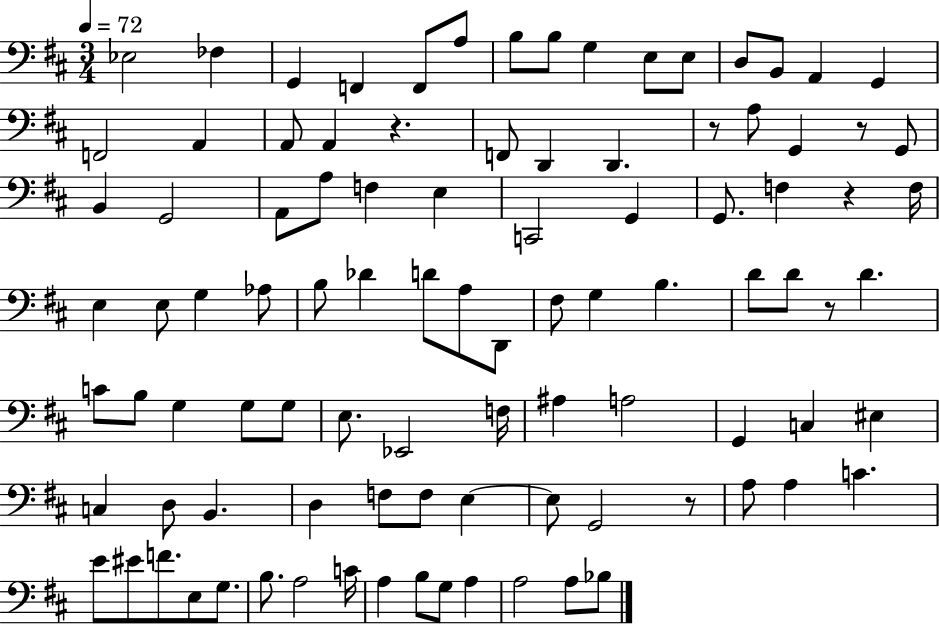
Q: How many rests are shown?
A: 6